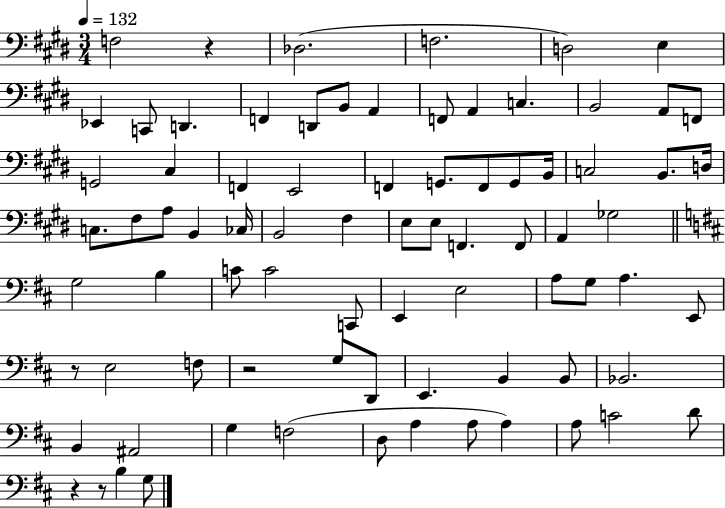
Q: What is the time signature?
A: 3/4